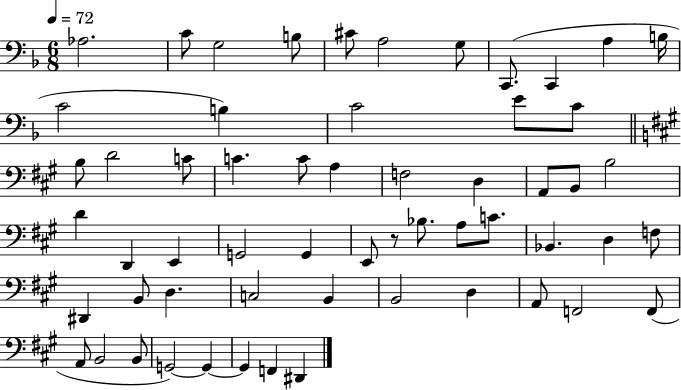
Ab3/h. C4/e G3/h B3/e C#4/e A3/h G3/e C2/e. C2/q A3/q B3/s C4/h B3/q C4/h E4/e C4/e B3/e D4/h C4/e C4/q. C4/e A3/q F3/h D3/q A2/e B2/e B3/h D4/q D2/q E2/q G2/h G2/q E2/e R/e Bb3/e. A3/e C4/e. Bb2/q. D3/q F3/e D#2/q B2/e D3/q. C3/h B2/q B2/h D3/q A2/e F2/h F2/e A2/e B2/h B2/e G2/h G2/q G2/q F2/q D#2/q